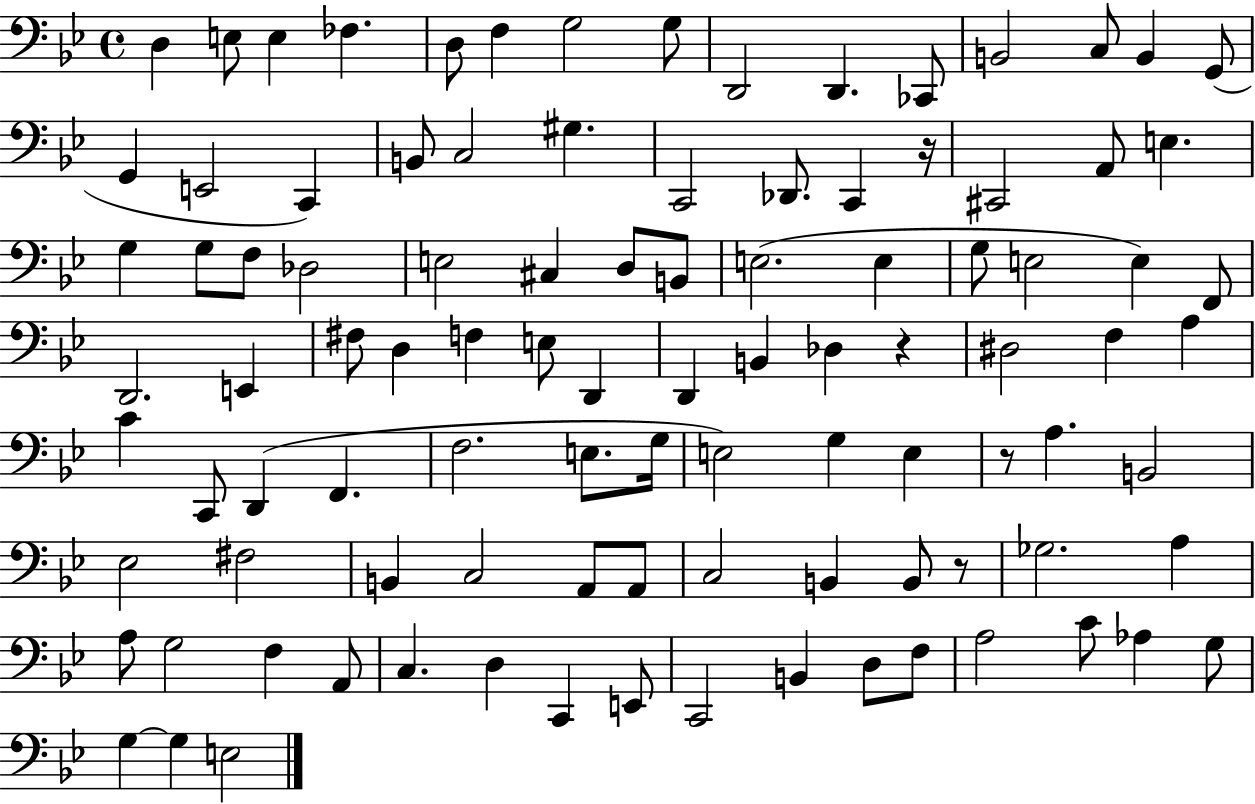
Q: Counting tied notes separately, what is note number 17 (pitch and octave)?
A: E2